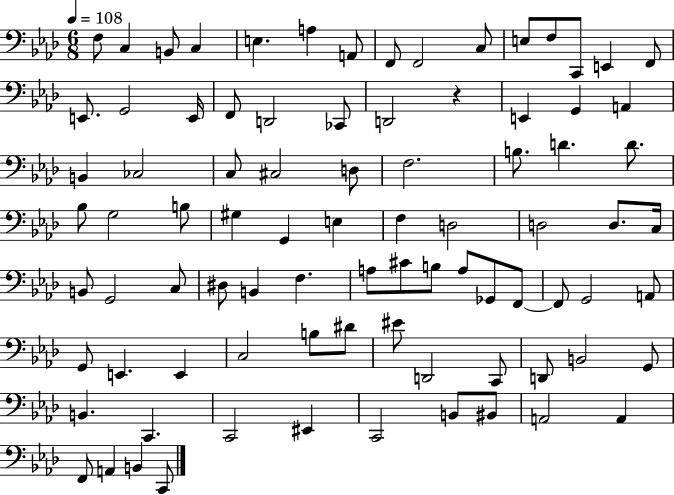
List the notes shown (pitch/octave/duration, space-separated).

F3/e C3/q B2/e C3/q E3/q. A3/q A2/e F2/e F2/h C3/e E3/e F3/e C2/e E2/q F2/e E2/e. G2/h E2/s F2/e D2/h Cb2/e D2/h R/q E2/q G2/q A2/q B2/q Cb3/h C3/e C#3/h D3/e F3/h. B3/e. D4/q. D4/e. Bb3/e G3/h B3/e G#3/q G2/q E3/q F3/q D3/h D3/h D3/e. C3/s B2/e G2/h C3/e D#3/e B2/q F3/q. A3/e C#4/e B3/e A3/e Gb2/e F2/e F2/e G2/h A2/e G2/e E2/q. E2/q C3/h B3/e D#4/e E#4/e D2/h C2/e D2/e B2/h G2/e B2/q. C2/q. C2/h E#2/q C2/h B2/e B#2/e A2/h A2/q F2/e A2/q B2/q C2/e